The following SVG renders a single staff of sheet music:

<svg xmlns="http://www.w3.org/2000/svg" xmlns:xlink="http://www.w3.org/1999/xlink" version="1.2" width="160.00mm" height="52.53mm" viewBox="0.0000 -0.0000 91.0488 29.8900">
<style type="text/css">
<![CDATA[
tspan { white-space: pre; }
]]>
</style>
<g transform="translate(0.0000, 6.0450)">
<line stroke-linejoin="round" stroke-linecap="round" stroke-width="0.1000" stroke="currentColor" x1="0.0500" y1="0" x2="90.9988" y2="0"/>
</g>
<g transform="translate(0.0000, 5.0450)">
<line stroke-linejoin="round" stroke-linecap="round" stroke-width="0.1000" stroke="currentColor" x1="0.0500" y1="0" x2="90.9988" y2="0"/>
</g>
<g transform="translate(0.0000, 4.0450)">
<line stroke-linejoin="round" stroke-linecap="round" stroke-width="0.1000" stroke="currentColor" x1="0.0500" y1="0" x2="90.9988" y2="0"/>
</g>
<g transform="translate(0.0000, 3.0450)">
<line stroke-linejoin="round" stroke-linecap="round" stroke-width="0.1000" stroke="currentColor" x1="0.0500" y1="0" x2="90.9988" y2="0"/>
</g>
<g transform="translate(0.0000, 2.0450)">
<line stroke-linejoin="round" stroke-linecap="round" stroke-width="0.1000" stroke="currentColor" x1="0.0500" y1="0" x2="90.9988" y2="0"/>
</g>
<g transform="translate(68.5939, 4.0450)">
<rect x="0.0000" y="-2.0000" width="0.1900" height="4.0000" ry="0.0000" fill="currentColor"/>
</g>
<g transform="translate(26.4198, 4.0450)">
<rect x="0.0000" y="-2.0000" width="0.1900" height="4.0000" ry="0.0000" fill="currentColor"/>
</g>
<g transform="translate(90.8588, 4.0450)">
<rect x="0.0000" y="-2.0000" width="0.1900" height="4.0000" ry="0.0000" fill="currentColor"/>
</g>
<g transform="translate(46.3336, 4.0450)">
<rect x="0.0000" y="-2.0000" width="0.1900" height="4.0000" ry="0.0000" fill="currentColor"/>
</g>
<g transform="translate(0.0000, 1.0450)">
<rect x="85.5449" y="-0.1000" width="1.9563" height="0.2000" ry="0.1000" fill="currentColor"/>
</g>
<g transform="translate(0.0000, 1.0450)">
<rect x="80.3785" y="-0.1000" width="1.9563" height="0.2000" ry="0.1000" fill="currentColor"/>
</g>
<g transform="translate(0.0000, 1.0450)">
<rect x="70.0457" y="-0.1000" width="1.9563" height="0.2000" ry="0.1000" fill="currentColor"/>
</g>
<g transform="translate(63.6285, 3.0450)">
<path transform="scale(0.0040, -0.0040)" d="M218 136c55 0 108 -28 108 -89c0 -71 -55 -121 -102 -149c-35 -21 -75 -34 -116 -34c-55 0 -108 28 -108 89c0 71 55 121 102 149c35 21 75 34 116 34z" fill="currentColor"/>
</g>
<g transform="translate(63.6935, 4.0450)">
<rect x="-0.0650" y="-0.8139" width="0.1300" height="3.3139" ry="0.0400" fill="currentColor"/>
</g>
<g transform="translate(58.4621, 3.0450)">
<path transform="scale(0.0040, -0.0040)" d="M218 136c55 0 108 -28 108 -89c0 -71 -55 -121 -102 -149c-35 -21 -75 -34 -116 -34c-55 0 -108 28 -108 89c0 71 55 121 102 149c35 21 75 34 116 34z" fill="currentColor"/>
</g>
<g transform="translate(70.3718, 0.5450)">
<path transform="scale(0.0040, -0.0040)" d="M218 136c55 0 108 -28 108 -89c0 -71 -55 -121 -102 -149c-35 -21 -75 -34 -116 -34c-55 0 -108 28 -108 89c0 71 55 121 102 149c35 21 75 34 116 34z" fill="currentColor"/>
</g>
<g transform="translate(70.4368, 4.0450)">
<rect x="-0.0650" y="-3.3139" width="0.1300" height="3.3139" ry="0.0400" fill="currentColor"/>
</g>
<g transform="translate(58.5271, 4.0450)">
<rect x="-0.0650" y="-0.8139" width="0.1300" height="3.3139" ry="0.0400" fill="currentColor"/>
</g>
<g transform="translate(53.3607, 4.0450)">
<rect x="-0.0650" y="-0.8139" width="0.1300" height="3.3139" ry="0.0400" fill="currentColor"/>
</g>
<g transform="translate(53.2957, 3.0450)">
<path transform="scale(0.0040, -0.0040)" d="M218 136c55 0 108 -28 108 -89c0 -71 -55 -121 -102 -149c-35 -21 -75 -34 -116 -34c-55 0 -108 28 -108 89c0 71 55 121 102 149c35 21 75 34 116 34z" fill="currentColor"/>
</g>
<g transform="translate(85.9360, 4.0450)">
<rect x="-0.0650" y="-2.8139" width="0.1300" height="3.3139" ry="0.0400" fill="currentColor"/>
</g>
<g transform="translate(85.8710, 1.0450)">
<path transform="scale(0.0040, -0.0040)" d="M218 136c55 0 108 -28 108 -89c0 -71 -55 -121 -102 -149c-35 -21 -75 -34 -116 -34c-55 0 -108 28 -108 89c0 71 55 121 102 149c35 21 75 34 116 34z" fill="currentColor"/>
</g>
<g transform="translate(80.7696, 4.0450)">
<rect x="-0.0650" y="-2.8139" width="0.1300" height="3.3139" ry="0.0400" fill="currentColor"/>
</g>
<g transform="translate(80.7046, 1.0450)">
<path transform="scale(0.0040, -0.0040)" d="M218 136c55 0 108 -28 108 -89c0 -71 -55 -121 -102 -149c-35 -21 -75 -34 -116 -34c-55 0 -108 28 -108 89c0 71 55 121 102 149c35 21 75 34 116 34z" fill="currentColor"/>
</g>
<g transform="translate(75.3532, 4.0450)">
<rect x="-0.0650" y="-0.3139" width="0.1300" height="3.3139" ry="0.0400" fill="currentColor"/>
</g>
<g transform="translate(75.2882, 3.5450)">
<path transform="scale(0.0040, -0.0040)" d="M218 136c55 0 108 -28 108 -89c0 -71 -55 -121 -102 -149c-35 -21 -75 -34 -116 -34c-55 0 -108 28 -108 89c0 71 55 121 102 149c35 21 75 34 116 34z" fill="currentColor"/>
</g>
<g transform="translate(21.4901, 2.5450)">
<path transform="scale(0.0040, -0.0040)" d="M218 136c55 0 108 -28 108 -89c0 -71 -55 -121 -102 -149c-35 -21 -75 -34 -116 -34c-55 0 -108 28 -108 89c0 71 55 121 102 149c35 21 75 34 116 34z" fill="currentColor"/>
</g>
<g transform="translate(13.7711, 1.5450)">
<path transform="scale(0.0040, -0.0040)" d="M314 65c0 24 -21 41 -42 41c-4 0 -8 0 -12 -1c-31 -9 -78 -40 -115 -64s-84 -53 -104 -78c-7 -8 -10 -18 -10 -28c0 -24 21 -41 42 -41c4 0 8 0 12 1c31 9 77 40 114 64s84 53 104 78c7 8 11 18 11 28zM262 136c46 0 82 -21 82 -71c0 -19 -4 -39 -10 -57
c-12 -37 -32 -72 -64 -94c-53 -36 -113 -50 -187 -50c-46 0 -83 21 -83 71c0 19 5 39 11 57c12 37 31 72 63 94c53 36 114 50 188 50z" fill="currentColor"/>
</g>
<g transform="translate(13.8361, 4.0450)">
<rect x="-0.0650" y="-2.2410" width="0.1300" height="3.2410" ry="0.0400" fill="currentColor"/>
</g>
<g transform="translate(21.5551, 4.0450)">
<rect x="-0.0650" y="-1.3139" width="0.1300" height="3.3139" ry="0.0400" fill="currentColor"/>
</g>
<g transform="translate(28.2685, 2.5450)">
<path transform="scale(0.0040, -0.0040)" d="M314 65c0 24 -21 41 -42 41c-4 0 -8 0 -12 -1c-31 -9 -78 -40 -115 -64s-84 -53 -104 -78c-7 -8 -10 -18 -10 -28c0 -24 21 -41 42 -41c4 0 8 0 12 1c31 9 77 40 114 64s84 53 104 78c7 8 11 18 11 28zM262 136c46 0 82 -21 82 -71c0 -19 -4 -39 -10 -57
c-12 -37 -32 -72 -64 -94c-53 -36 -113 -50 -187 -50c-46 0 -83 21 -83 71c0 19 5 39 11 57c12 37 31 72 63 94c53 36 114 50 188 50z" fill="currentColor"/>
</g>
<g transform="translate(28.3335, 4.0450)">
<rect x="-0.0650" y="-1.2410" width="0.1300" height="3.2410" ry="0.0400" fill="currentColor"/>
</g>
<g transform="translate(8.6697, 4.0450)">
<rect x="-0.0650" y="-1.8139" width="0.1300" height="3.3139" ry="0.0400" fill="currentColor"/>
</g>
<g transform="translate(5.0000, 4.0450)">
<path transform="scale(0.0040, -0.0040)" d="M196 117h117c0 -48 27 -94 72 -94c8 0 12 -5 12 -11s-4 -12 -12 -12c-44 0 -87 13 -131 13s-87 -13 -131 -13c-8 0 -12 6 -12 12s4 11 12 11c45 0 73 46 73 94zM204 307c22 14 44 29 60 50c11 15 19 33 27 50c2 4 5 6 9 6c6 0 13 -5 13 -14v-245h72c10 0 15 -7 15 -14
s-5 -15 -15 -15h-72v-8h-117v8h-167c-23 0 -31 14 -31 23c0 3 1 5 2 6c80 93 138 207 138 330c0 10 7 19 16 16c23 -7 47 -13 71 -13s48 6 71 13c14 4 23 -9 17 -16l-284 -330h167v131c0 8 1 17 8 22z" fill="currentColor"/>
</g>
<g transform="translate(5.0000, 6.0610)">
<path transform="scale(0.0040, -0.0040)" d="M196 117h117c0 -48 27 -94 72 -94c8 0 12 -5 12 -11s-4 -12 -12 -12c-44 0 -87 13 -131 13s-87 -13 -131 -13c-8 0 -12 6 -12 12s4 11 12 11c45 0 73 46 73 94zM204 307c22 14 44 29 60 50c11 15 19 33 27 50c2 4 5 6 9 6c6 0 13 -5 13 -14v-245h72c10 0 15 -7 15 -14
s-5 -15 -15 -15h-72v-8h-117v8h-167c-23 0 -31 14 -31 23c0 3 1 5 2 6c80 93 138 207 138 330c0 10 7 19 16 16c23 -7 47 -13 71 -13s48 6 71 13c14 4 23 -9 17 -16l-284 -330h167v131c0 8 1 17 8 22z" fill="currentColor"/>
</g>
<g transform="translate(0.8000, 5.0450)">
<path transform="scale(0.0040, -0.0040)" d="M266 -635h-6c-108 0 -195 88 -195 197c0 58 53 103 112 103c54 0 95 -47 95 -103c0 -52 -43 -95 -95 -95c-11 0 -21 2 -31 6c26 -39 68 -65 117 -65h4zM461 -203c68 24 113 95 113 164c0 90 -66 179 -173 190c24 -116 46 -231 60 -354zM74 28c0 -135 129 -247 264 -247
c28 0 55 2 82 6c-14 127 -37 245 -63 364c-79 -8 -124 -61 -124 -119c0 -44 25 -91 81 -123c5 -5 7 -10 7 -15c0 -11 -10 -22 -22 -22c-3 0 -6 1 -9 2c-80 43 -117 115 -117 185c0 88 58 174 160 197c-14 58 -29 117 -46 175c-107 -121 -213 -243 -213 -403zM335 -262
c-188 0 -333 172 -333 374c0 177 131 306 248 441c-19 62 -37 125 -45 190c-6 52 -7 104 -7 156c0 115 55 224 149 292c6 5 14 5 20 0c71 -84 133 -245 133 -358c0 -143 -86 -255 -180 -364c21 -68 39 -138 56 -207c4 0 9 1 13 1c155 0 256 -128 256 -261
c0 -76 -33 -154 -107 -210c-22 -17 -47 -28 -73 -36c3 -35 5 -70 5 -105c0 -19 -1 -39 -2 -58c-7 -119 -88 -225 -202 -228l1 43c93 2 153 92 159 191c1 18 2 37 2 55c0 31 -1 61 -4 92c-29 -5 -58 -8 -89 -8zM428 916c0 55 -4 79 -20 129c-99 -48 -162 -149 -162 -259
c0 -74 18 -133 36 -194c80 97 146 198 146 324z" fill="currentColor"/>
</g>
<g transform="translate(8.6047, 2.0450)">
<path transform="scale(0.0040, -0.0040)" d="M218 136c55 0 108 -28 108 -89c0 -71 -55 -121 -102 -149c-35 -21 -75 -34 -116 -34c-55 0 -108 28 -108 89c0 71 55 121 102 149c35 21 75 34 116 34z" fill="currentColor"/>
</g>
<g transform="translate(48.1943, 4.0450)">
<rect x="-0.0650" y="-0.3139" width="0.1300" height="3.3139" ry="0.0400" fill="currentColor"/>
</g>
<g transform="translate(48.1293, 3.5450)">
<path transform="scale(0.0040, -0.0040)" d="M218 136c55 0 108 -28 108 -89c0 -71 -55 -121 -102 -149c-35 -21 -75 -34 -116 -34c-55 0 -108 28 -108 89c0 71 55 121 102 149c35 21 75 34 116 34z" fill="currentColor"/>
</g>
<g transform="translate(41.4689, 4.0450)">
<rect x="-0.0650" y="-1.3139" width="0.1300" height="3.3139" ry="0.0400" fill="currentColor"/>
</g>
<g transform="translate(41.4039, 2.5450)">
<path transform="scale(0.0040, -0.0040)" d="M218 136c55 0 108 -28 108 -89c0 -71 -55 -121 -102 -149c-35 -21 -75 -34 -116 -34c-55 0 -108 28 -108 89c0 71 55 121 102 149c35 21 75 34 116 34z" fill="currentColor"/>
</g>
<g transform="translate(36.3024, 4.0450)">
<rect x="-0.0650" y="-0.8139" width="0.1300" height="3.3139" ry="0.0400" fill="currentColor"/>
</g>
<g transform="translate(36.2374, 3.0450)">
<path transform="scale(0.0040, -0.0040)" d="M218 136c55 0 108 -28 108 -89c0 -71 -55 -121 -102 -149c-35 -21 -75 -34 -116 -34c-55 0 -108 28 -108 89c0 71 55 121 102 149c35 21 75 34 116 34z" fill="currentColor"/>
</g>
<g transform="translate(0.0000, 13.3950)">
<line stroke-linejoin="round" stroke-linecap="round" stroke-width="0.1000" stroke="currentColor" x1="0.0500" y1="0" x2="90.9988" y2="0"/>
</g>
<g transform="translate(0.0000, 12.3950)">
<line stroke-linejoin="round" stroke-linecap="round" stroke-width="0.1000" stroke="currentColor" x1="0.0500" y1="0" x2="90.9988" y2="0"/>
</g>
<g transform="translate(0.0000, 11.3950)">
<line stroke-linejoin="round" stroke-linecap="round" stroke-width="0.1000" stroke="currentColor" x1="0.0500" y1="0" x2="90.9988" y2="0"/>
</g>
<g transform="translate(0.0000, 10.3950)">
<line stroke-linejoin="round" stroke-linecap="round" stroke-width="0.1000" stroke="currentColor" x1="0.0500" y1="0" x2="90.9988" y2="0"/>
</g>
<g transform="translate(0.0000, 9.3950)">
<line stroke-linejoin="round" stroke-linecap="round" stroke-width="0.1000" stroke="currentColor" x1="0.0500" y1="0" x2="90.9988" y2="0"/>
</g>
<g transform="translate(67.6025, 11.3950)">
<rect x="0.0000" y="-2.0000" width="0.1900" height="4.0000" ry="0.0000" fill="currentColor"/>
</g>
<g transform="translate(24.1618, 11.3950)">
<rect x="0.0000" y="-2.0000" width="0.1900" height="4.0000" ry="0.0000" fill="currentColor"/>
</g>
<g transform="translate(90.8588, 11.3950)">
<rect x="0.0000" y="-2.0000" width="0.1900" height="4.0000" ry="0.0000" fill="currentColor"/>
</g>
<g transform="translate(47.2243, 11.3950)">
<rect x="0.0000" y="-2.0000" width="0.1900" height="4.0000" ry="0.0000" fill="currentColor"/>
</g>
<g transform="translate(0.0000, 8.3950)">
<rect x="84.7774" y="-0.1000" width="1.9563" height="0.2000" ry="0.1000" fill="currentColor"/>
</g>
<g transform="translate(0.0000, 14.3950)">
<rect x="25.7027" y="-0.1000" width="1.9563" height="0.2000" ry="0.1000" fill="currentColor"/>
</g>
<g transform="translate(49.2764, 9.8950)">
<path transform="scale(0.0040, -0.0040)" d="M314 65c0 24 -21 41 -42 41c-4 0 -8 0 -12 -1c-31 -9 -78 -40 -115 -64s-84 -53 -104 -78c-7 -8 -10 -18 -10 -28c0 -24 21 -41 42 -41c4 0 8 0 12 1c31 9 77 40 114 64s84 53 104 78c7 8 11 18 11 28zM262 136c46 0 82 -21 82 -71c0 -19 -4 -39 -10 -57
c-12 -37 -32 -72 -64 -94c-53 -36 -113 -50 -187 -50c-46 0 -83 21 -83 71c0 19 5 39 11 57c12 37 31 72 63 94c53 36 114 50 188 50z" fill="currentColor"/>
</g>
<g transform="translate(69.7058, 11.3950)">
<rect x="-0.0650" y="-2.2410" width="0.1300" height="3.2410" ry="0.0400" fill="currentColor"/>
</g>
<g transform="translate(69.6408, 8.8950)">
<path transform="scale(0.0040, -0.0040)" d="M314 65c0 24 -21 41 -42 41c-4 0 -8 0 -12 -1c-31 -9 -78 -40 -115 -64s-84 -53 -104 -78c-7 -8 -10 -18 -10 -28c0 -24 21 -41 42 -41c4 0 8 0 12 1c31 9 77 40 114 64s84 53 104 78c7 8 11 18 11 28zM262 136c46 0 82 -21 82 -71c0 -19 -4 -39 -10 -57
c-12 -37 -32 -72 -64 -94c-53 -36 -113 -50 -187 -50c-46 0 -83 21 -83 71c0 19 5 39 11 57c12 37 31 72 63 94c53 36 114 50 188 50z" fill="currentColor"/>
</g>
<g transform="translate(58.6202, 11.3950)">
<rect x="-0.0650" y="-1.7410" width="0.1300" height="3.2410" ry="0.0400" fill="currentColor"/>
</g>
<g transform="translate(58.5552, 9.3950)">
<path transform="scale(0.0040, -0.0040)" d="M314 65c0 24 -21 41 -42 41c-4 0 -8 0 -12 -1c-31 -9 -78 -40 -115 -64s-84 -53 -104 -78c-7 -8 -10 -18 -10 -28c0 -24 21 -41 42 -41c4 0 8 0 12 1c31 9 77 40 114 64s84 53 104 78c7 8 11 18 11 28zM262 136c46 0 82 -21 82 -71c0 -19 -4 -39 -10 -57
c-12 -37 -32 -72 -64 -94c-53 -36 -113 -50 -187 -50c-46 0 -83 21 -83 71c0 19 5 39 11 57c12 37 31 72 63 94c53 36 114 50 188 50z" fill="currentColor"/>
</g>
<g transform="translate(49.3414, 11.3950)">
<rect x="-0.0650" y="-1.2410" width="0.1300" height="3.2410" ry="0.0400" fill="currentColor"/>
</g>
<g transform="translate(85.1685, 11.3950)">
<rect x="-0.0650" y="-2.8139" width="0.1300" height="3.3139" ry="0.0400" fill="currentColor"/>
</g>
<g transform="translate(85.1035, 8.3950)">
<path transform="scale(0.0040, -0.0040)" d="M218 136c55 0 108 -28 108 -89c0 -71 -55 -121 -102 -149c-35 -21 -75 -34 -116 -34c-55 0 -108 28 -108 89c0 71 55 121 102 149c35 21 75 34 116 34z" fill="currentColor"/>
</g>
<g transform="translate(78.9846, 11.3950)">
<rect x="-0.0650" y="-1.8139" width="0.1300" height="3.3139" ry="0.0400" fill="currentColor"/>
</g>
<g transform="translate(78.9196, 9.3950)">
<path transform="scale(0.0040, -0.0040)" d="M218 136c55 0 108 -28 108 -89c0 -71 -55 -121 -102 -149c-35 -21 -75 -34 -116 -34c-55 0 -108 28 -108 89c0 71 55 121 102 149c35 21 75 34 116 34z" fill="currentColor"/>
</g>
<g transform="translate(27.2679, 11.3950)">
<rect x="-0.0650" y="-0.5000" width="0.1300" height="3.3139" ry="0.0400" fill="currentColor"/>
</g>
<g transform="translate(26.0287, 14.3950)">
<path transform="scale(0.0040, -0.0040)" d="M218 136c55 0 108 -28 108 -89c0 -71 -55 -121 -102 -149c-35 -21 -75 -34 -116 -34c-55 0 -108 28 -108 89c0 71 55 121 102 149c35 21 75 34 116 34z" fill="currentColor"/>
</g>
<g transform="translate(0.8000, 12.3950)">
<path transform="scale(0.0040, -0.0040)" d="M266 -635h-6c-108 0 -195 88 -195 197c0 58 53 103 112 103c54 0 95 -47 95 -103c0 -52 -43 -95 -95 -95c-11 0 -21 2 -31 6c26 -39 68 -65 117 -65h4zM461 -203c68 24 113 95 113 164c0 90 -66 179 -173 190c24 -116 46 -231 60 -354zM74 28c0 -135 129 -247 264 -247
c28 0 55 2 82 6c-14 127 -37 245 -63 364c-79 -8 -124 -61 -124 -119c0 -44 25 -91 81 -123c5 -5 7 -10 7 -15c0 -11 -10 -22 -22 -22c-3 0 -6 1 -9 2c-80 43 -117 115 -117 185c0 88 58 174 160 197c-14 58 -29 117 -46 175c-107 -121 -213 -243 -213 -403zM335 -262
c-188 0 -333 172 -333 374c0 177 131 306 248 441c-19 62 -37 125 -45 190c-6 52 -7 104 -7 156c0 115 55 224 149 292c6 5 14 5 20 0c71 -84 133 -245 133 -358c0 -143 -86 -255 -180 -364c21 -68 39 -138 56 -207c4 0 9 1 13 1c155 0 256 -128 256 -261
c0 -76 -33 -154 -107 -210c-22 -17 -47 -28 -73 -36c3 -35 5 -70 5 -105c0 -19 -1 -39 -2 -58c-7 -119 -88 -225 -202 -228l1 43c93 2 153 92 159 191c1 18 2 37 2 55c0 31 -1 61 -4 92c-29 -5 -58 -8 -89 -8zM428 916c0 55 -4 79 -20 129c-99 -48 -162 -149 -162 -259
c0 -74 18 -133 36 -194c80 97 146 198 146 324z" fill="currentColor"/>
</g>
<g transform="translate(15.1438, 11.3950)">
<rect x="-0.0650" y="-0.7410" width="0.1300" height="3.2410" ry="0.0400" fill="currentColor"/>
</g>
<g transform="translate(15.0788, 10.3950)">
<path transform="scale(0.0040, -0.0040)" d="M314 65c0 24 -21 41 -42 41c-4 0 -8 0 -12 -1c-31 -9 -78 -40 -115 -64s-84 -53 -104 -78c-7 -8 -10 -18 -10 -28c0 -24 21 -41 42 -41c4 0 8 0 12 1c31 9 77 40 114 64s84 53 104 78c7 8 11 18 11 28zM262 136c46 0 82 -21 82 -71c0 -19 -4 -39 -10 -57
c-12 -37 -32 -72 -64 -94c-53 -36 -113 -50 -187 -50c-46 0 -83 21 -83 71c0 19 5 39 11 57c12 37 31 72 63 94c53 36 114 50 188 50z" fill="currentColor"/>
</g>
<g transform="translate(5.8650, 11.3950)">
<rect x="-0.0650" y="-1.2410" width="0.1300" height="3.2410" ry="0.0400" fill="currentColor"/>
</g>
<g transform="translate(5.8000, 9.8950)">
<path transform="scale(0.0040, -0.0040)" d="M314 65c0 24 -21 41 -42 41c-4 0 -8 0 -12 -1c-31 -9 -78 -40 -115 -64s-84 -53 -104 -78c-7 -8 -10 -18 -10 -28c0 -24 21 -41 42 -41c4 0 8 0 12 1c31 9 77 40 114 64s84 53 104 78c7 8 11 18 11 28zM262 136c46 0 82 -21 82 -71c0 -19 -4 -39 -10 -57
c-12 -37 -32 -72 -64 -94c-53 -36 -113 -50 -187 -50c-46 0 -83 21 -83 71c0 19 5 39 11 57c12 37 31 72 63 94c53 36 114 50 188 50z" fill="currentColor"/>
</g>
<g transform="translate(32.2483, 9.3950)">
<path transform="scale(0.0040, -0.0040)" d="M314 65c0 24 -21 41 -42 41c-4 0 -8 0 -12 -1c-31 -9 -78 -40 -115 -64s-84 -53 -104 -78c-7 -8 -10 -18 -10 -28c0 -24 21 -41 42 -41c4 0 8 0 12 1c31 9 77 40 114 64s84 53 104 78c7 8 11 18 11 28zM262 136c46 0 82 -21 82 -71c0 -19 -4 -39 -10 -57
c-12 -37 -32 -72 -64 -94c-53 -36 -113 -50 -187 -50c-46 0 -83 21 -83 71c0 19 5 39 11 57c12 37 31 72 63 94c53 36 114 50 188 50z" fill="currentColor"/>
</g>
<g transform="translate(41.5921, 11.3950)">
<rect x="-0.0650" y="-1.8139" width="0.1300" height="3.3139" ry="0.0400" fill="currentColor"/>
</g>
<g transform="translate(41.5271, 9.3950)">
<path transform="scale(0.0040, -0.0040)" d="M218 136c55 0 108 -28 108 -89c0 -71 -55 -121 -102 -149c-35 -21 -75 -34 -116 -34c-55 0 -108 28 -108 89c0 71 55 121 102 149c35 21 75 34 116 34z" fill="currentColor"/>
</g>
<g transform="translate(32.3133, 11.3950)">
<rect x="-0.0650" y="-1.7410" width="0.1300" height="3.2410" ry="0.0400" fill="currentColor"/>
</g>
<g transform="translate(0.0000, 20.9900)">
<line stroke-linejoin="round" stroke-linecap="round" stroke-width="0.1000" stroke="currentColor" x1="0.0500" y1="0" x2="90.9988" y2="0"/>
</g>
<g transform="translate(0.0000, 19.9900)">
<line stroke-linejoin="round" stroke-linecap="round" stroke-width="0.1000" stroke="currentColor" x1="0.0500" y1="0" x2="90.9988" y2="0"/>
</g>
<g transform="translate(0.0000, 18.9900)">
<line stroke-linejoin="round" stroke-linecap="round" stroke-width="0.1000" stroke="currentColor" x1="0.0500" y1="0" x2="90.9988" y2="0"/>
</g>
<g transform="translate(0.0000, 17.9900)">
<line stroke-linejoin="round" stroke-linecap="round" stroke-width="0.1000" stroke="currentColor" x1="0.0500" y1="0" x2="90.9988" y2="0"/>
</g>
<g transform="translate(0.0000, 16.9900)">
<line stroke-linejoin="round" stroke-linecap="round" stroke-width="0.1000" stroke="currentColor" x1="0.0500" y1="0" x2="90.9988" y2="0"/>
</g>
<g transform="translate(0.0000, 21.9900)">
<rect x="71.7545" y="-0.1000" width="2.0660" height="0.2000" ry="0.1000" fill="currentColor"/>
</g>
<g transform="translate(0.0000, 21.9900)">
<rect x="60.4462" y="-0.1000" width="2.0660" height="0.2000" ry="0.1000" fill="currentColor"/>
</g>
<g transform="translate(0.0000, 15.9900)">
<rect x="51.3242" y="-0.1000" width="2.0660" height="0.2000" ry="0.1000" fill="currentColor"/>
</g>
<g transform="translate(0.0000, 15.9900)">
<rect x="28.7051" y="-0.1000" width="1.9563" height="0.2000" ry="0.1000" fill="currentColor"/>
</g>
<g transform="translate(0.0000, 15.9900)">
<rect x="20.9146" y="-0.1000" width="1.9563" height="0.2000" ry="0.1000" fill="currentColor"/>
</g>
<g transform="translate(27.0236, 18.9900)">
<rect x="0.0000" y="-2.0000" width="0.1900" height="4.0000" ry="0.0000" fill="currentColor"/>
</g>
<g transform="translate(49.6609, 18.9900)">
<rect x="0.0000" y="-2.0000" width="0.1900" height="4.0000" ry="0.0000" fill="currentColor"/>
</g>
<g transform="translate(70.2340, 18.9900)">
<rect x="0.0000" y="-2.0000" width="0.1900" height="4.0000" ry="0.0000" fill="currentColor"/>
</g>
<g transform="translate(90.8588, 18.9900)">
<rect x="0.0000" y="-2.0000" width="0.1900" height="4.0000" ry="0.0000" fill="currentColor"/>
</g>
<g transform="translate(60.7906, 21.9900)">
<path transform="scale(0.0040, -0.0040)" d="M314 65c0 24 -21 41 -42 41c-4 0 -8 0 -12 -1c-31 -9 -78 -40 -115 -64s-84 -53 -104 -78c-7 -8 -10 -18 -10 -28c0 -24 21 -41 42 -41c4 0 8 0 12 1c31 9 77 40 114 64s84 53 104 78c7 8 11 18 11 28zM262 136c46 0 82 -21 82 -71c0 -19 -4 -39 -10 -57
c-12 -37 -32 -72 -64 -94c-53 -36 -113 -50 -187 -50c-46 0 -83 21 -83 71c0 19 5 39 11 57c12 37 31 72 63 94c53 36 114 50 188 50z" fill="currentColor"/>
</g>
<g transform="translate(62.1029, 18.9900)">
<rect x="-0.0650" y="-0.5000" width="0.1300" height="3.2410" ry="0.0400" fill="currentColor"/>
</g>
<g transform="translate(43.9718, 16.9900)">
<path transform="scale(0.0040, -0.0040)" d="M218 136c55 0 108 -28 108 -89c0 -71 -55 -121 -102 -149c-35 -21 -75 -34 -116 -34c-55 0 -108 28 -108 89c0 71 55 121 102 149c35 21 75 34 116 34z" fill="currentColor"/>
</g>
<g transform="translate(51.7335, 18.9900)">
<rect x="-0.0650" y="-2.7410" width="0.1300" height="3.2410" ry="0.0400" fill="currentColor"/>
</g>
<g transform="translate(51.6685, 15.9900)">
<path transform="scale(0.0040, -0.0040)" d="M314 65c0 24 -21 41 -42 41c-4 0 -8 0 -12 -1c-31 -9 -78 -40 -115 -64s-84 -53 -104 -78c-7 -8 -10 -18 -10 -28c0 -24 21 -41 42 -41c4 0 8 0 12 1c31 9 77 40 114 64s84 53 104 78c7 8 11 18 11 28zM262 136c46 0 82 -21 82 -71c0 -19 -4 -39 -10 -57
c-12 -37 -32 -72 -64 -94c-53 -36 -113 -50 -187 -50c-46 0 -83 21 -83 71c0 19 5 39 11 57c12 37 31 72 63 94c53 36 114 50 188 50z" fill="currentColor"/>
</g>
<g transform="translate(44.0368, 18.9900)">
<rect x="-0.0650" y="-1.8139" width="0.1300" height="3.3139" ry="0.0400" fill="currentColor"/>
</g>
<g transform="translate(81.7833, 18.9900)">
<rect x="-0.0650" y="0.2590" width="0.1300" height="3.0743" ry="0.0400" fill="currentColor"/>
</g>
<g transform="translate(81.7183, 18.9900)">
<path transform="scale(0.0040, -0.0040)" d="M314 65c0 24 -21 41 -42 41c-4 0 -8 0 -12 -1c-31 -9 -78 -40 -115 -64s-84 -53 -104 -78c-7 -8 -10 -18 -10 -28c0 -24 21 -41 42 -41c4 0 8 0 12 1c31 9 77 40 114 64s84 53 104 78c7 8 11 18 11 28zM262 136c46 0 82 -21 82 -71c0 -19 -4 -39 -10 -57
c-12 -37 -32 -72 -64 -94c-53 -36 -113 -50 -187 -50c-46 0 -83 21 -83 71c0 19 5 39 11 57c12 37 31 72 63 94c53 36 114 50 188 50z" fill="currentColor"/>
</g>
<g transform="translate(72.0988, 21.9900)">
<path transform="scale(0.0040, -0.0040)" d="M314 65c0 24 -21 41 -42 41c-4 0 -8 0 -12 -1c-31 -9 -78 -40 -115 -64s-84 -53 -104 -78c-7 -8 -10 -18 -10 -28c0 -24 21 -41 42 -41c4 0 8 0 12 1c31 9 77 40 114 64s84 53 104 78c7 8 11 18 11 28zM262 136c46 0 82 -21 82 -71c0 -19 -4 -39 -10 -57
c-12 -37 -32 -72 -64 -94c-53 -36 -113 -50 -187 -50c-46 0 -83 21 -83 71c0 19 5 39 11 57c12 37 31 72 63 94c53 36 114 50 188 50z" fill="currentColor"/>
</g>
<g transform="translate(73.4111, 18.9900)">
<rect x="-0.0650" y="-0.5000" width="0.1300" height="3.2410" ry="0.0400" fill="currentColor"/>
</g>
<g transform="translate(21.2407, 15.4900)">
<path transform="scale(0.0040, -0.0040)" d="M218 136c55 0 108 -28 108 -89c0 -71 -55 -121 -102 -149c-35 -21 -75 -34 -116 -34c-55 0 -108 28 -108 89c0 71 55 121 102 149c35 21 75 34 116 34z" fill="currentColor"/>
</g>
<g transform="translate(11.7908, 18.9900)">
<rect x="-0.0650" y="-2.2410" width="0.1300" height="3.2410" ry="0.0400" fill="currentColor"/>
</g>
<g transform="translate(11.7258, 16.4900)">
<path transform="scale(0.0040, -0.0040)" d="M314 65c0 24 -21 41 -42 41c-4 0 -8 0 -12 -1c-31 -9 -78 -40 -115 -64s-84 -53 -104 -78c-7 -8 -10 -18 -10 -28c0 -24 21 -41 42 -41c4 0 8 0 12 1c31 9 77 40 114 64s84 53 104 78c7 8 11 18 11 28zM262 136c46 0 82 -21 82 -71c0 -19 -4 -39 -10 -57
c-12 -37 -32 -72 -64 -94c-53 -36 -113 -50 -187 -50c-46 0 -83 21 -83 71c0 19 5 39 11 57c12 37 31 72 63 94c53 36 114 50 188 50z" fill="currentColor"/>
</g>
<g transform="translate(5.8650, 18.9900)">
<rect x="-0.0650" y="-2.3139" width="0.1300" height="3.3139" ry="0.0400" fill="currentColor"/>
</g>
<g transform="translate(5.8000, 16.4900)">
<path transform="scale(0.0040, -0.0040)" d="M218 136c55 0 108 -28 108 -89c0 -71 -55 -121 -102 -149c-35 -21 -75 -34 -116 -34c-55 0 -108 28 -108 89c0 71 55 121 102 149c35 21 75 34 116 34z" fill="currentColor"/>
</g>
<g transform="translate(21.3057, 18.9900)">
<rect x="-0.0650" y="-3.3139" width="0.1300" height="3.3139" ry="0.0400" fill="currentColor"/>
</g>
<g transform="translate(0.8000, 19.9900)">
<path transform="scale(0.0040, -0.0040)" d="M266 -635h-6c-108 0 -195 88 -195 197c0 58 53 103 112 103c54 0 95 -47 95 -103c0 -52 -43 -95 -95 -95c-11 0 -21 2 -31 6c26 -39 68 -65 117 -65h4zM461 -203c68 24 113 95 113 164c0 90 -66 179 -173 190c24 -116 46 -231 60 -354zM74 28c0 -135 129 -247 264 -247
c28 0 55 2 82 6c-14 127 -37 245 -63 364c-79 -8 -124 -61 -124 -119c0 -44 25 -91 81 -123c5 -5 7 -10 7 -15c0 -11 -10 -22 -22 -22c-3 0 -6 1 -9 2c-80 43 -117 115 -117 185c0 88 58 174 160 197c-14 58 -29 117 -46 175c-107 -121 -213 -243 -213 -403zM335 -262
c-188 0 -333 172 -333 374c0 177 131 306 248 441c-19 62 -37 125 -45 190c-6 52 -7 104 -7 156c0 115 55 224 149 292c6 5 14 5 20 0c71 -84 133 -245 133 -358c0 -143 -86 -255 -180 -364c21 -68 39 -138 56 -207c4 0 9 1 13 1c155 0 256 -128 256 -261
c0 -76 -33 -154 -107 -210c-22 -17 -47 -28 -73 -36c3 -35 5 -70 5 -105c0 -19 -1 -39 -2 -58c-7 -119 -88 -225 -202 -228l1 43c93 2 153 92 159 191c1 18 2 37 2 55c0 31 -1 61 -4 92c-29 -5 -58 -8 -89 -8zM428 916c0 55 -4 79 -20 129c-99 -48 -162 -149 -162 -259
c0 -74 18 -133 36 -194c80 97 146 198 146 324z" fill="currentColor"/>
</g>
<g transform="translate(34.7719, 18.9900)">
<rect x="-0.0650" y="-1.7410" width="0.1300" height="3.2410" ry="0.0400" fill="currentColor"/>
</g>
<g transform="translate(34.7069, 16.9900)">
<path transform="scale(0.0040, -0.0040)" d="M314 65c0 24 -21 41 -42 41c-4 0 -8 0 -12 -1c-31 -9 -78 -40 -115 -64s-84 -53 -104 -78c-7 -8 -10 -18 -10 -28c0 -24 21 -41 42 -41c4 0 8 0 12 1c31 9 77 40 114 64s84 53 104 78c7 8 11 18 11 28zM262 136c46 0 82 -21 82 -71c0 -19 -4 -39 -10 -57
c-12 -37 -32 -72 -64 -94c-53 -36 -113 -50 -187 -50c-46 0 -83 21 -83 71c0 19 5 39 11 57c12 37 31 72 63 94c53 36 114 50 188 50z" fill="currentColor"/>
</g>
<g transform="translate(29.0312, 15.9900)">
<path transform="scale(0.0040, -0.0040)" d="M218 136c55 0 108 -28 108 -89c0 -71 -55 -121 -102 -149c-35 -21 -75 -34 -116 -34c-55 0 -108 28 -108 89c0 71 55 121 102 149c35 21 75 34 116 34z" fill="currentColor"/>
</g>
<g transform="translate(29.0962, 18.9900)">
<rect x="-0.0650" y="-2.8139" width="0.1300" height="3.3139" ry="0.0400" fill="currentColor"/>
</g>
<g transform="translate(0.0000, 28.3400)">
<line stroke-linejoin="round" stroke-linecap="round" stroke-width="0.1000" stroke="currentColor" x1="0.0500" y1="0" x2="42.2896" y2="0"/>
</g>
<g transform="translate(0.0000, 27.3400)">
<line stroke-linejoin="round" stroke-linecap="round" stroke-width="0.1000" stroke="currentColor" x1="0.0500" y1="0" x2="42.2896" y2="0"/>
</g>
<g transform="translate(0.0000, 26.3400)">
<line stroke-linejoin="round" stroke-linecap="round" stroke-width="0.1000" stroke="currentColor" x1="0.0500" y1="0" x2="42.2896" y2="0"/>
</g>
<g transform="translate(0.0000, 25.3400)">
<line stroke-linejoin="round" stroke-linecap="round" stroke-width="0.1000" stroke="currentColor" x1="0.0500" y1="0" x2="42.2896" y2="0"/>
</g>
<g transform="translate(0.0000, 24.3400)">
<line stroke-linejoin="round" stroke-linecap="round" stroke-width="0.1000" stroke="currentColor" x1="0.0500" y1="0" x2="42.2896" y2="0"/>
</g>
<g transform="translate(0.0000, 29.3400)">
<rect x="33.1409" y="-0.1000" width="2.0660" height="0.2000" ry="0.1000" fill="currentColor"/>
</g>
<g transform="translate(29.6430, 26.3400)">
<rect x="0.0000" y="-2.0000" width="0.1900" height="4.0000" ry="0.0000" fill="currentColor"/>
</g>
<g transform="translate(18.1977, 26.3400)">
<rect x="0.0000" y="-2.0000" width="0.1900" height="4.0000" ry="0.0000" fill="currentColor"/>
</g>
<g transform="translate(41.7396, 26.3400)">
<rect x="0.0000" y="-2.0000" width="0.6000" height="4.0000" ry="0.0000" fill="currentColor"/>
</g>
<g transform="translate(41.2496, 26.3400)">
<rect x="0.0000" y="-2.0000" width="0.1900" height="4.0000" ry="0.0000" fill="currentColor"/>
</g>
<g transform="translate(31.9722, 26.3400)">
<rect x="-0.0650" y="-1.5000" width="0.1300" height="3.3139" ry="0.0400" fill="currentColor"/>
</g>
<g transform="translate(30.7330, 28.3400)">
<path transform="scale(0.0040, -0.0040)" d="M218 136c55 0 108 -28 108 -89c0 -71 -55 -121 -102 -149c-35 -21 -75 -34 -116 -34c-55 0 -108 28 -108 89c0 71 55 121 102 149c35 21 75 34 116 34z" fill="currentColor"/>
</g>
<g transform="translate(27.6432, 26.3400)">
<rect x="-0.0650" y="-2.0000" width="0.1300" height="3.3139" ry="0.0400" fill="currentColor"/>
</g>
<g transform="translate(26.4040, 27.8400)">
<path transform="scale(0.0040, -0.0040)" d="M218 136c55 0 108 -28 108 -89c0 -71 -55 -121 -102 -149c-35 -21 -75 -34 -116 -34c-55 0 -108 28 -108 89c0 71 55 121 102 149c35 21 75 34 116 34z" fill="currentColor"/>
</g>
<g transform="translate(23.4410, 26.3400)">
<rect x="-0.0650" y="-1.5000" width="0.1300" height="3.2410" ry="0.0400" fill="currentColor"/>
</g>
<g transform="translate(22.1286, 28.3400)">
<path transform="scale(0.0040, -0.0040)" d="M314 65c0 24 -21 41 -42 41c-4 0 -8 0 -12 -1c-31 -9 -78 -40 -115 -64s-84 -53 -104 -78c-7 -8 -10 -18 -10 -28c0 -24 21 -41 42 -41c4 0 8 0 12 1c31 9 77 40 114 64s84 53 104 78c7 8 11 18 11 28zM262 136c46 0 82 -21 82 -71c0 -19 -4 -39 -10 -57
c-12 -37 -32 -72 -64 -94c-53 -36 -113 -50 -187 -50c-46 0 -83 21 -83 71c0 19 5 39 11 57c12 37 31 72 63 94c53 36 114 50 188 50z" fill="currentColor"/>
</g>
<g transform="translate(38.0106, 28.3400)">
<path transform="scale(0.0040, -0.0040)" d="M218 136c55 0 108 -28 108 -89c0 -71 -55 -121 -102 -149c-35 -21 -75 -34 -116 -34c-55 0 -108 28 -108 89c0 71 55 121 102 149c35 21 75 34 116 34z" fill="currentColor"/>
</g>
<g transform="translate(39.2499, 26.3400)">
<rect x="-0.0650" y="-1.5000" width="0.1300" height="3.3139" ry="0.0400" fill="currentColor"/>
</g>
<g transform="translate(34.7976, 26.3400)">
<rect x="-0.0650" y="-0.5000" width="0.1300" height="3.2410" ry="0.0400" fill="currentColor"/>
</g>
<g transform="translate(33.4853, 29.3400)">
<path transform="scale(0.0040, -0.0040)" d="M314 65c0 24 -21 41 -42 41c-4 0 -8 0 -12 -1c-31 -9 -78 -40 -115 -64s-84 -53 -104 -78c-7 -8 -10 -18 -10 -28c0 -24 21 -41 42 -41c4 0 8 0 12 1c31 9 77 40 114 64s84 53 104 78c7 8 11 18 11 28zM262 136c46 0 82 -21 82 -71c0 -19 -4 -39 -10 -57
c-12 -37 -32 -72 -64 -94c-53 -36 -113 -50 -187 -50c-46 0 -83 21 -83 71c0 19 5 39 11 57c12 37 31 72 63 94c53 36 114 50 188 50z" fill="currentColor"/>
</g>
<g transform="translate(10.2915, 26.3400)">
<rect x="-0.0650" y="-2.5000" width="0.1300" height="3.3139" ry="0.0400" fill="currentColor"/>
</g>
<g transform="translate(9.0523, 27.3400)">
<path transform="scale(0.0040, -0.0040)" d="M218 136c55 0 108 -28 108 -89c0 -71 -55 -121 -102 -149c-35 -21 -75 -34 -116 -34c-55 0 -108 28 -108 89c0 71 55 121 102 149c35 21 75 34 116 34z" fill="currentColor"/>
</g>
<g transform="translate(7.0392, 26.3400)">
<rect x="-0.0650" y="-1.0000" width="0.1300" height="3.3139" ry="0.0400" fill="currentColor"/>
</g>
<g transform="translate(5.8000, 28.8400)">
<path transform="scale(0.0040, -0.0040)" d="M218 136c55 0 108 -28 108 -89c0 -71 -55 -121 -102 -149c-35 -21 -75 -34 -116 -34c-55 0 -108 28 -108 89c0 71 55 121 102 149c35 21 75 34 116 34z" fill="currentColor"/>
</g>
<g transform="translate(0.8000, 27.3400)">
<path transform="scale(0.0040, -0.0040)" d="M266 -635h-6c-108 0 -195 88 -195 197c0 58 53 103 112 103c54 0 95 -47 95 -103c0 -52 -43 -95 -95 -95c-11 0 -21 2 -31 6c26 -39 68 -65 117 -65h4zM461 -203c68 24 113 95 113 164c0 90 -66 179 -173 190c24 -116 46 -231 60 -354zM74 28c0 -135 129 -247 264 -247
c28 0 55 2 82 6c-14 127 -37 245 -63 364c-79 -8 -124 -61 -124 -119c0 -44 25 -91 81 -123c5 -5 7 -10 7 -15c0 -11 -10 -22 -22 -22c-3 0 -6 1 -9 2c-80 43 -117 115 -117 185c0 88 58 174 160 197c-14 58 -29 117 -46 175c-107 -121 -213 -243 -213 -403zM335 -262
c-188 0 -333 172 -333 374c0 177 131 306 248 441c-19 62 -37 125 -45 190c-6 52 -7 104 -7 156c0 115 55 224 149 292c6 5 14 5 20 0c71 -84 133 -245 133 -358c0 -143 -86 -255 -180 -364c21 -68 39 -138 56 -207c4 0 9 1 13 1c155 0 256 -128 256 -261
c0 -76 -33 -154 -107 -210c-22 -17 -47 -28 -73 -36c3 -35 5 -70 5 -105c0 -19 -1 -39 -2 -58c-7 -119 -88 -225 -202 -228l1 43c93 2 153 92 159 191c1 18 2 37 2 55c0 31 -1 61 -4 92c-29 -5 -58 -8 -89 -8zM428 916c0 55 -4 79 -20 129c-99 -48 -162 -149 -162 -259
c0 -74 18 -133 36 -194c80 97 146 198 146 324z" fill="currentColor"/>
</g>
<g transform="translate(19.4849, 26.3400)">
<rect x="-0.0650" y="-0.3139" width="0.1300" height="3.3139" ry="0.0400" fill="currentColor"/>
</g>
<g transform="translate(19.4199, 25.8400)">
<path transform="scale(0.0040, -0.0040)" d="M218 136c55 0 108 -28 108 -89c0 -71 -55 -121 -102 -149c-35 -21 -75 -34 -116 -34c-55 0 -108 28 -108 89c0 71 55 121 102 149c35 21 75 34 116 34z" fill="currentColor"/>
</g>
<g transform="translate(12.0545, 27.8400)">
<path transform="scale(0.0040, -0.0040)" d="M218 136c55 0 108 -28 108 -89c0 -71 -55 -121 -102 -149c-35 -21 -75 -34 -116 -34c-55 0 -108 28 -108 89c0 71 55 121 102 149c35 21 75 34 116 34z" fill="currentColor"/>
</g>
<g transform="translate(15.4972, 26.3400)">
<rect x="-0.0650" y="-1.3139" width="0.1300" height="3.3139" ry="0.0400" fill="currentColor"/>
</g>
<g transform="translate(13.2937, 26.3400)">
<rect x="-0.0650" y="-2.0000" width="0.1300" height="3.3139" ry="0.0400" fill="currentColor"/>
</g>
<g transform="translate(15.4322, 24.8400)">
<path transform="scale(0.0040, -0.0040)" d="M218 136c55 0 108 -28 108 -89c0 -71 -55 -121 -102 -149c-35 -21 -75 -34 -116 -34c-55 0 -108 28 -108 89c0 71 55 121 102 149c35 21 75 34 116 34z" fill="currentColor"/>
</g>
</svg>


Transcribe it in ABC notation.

X:1
T:
M:4/4
L:1/8
K:C
f2 g4 e2 | e4 d2 e2 | c2 d2 d2 d2 | b2 c2 a2 a2 |
e4 d4 | C2 f4 f2 | e4 f4 | g4 f2 a2 |
g2 g4 b2 | a2 f4 f2 | a4 C4 | C4 B4 |
D2 G2 F2 e2 | c2 E4 F2 | E2 C4 E2 |]